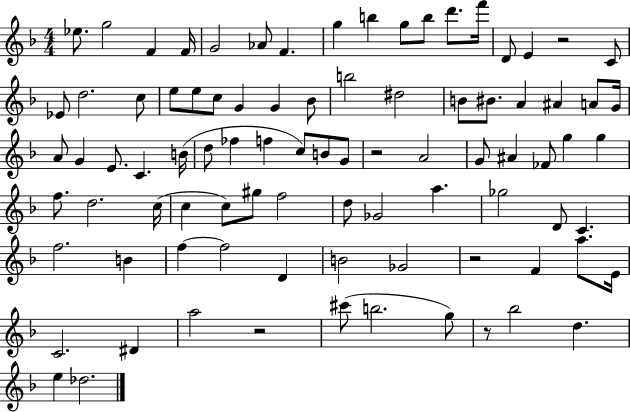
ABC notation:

X:1
T:
M:4/4
L:1/8
K:F
_e3/2 g4 F2 F/2 | G4 _A F3 | g2 =b2 g =b d'3/2 f'/2 | D E2 z4 C |
_E d6 c | e e c G2 G2 B | =b4 ^d4 | =B ^B3/2 A2 ^A2 =A G/2 |
A G2 E3/2 C3 (=B/2 | d _f2 =f2 c) =B G | z4 A4 | G ^A2 _F g2 g2 |
f3/2 d6 (c/2 | c2 c) ^g f4 | d _G4 a3 | _g4 D C3 |
f6 =B2 | f2- f4 D2 | =B4 _G4 | z4 F2 a3/2 E/2 |
C6 ^D2 | a4 z4 | (^c' =b6 g) | z b4 d3 |
e2 _d6 |]